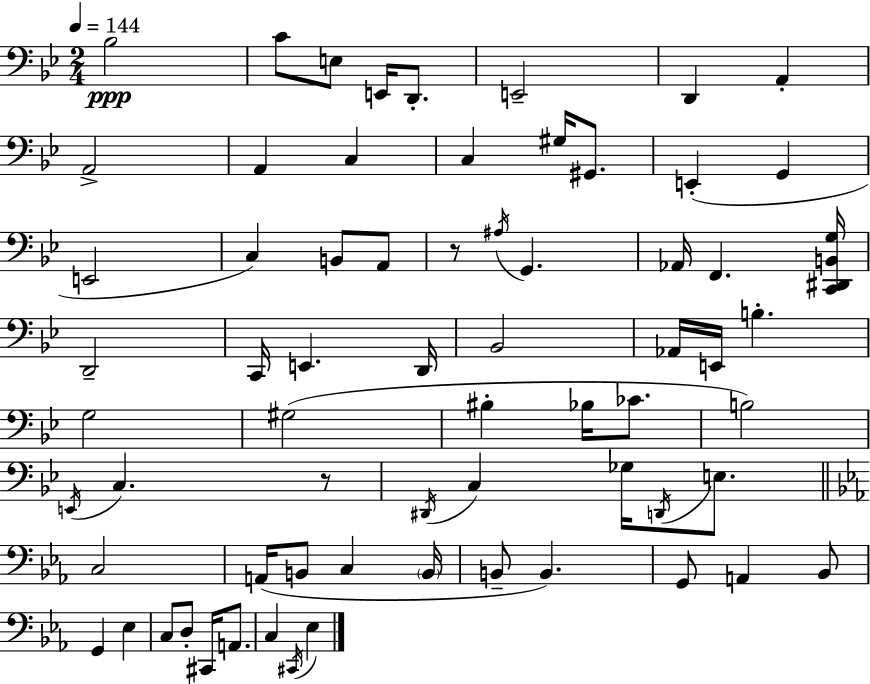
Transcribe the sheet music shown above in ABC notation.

X:1
T:
M:2/4
L:1/8
Q:1/4=144
K:Bb clef=bass
!ppp!B,4 | C =E, =E,,/2 .D,,3/2 | !tenuto!=E,,4 | D,,2 .A,,2 |
!accent!A,,4 | A,,2 C,2 | C,2 ^G,/2 ^G,,3/2 | (.=E,,2 G,,2 |
=E,,4 | C,2) =B,, A,, | z {/^A,/2} G,,3 | _A,,/2 F,,3 [C,,^D,,=B,,G,]/2 |
!tenuto!D,,4 | C,,/2 =E,,3 D,,/2 | B,,4 | _A,,/2 =E,,/2 .=B,3 |
G,4 | (^G,4 | .^B,2 _B,/2 _C3/2 | =B,4) |
{/=E,,/2} C,3 z | {/^D,,/2} C,2 _G,/2 {/=D,,/2} =E,3/2 ||
K:Cm clef=bass
C,4 | (=A,,/2 =B,, C,2 =B,,/2 | !tenuto!=B,, =B,,3) | G,, =A,,2 B,, |
G,,2 E,2 | C, .D, ^C,,/2 =A,,3/2 | C,2 {/^C,,/2} E,2 |]